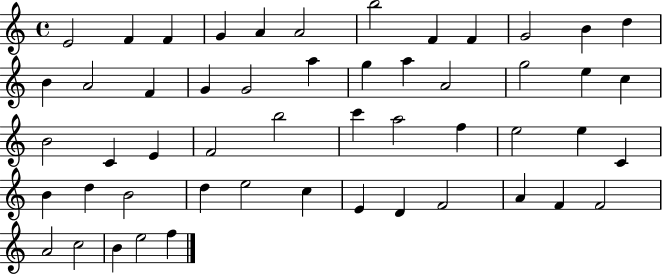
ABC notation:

X:1
T:
M:C
L:1/8
K:C
E4 F2 F2 | G2 A2 A4 | b4 F2 F2 | G4 B2 d2 |
B2 A4 F2 | G2 G4 a2 | g2 a2 A4 | g4 e2 c2 |
B4 C2 E2 | F4 b4 | c'2 a4 f2 | e4 e2 C2 |
B2 d2 B4 | d2 e4 c2 | E2 D2 F4 | A2 F2 F4 |
A4 c4 | B2 e4 f2 |]